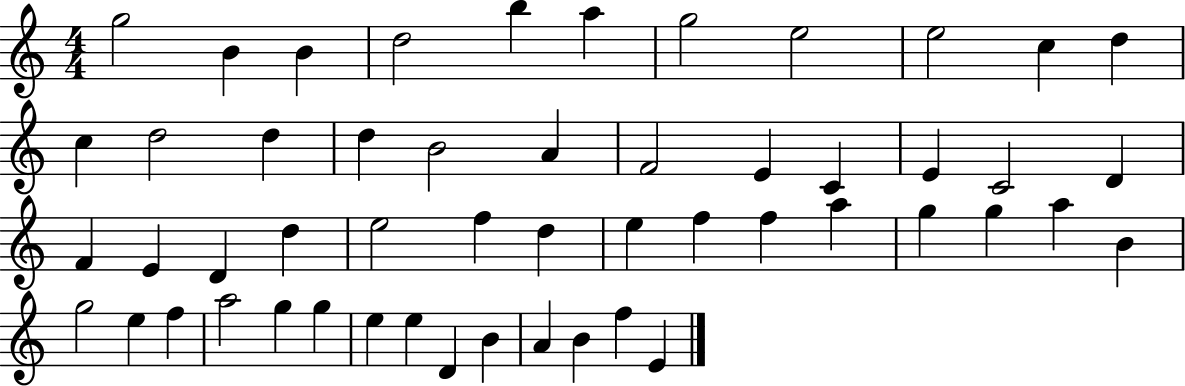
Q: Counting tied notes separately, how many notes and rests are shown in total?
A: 52